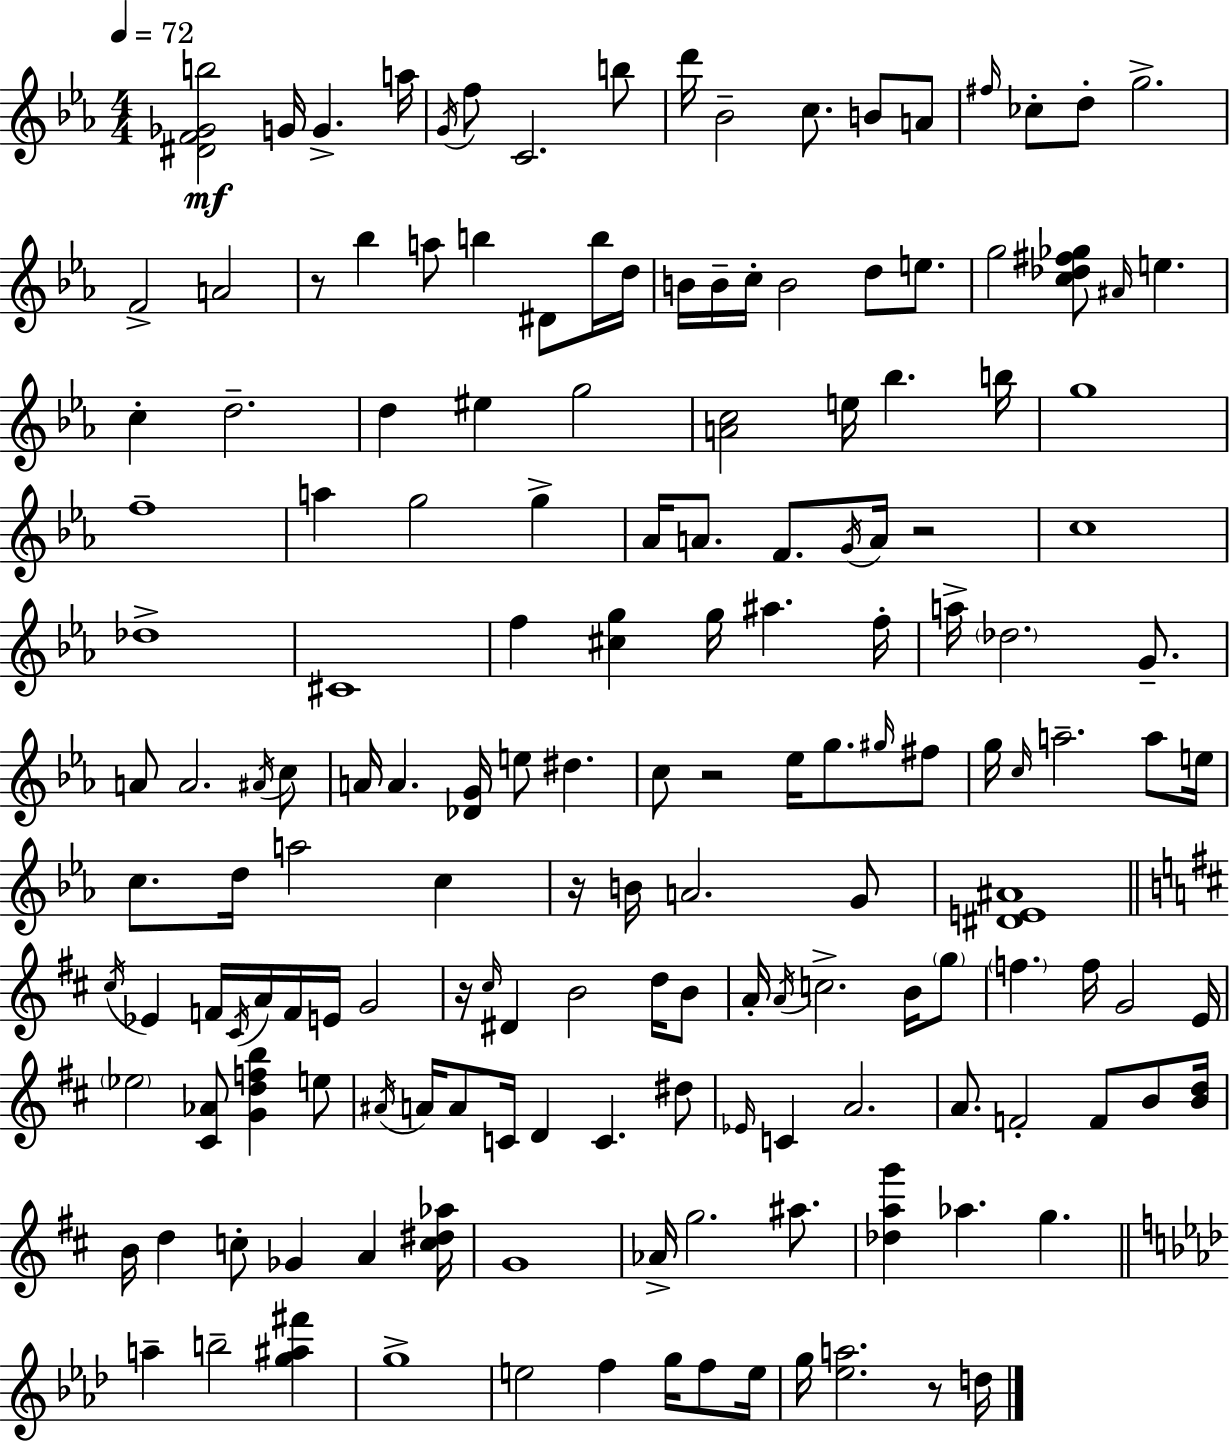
X:1
T:
M:4/4
L:1/8
Q:1/4=72
K:Cm
!mf![^DF_G=b]4 =G/2 !accent!=G3 =a/2 | {/G/2} f C6 =b | d'/2 !tenuto!B4 c3/2 =B =A | {^f/2} ._c .d !accent!g6 |
!accent!F4 =A4 | z b2 =a =b2 ^D =b/2 =d/2 | =B/2 !tenuto!=B/2 .c/2 =B4 d =e3/2 | g4 [c_d^f_g] {^A/2} =e3 |
.c2 !tenuto!d6 | d2 ^e2 g4 | [=Ac]4 =e/2 b3 =b/2 | g8 |
!tenuto!f8 | =a2 g4 !accent!g2 | A/2 =A3/2 F3/2 {/G/2} =A/2 z4 | c8 |
!accent!_d8 | ^C8 | f2 [^cg]2 g/2 ^a3 .f/2 | !accent!=a/2 _d6 !tenuto!G3/2 |
=A =A6 {/^A/2} c | =A/2 =A3 [_DG]/2 =e ^d3 | c z4 e/2 g3/2 {^g/2} ^f | g/2 {c/2} !tenuto!=a6 =a =e/2 |
c3/2 d/2 =a4 c2 | z/2 =B/2 =A6 G | [^D=E^A]8 ||
K:D
{/c/2} _E2 =F/2 {/C/2} A/2 =F/2 =E/2 G4 | z/2 {c/2} ^D2 B4 =d/2 B | .A/2 {/A/2} !accent!=c6 B/2 g | =f3 =f/2 G4 E/2 |
_e4 [C_A] [Gd=fb]2 =e | {/^A/2} =A/2 =A =C/2 D2 =C3 ^d | {_E/2} =C2 A6 | A3/2 .=F4 =F B [Bd]/2 |
B/2 d2 .=c _G2 A2 [=c^d_a]/2 | G8 | !accent!_A/2 g6 ^a3/2 | [_dag']2 _a3 g3 ||
K:Ab
!tenuto!=a2 !tenuto!=b4 [g^a^f']2 | !accent!g8 | =e4 f2 g/2 f =e/2 | g/2 [e=a]6 z =d/2 |]